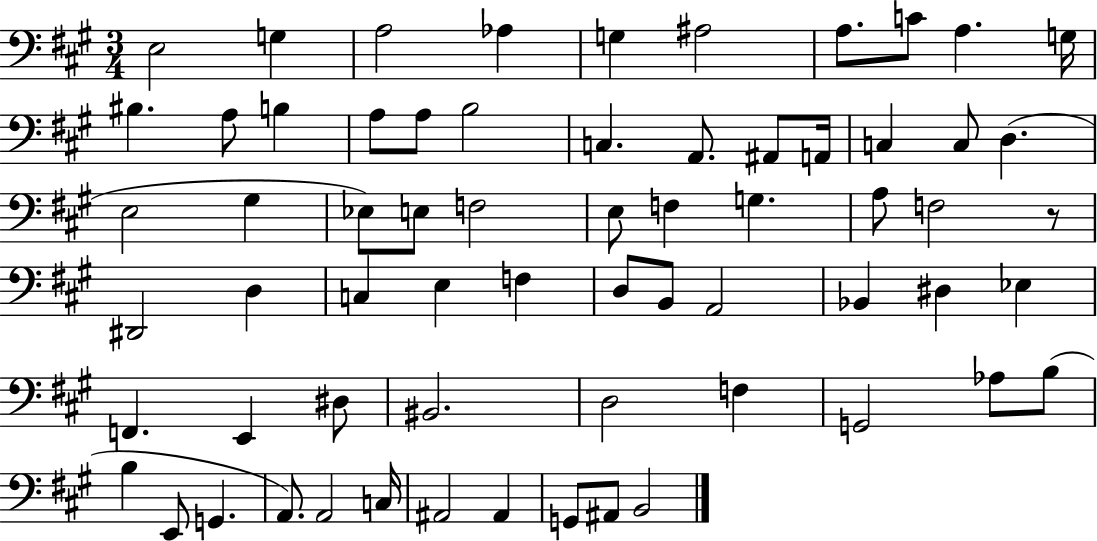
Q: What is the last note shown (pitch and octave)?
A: B2